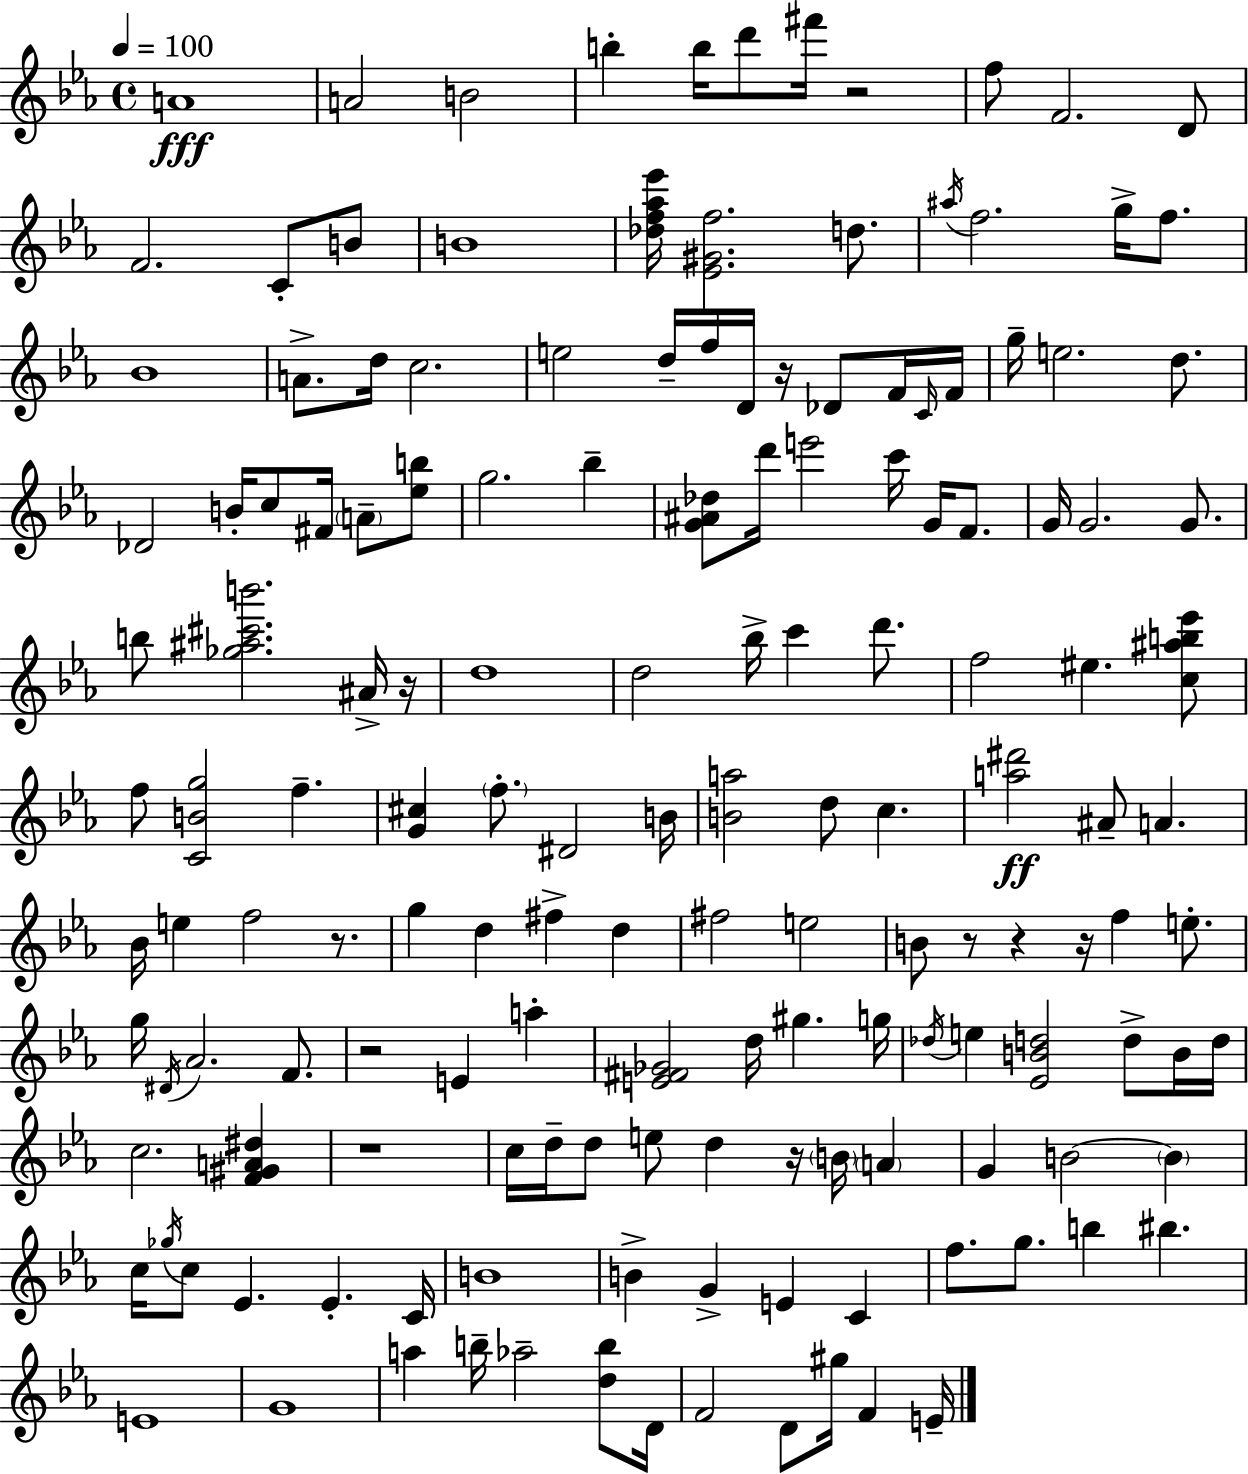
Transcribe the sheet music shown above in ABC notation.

X:1
T:
M:C
L:1/8
Q:1/4=100
K:Eb
!fff!=A8 | =A4 =B4 | .=b2 =b/2 d' ^f'/2 z4 | f F6 D |
F6 .C =B | =B8 | [_dfae']/2 [E^Gf]6 =d3/2 | {/^a/2} f6 !accent!g/2 f3/2 |
B8 | !accent!=A3/2 d/2 c6 | =e4 !tenuto!d/2 f/2 D/2 z/2 _D F/2 {C/2} F/2 | !tenuto!g/2 =e6 d3/2 |
_D4 .=B/2 c ^F/2 !tenuto!=A [e=b] | g6 !tenuto!b2 | [G^A_d] =d'/2 =e'4 c'/2 G/2 F3/2 | G/2 G6 G3/2 |
=b [_g^a^c'=b']6 !accent!^A/2 z/2 | d8 | d4 !accent!b/2 c'2 d'3/2 | f4 ^e3 [c^a=b_e'] |
f [C=Bg]4 !tenuto!f3 | [G^c]2 .f3/2 ^D4 =B/2 | [=B=a]4 d c3 | !ff![=a^d']4 !tenuto!^A =A3 |
B/2 =e2 f4 z3/2 | g2 d2 !accent!^f2 d2 | ^f4 =e4 | =B z z2 z/2 f2 .=e3/2 |
g/2 {/^D/2} A6 F3/2 | z4 =E2 .=a2 | [=E^F_G]4 d/2 ^g3 =g/2 | {/_d/2} =e2 [_E=B=d]4 !accent!=d =B/2 =d/2 |
c6 [F^G=A^d]2 | z8 | c/2 !tenuto!d/2 d =e d2 z/2 =B/2 =A2 | G2 =B4- =B2 |
c/2 {/_g/2} c E3 .E3 C/2 | =B8 | !accent!=B2 !accent!G2 =E2 C2 | f3/2 g3/2 =b2 ^b3 |
=E8 | G8 | =a2 !tenuto!=b/2 !tenuto!_a4 [d=b] D/2 | F4 D ^g/2 F2 !tenuto!=E/2 |]